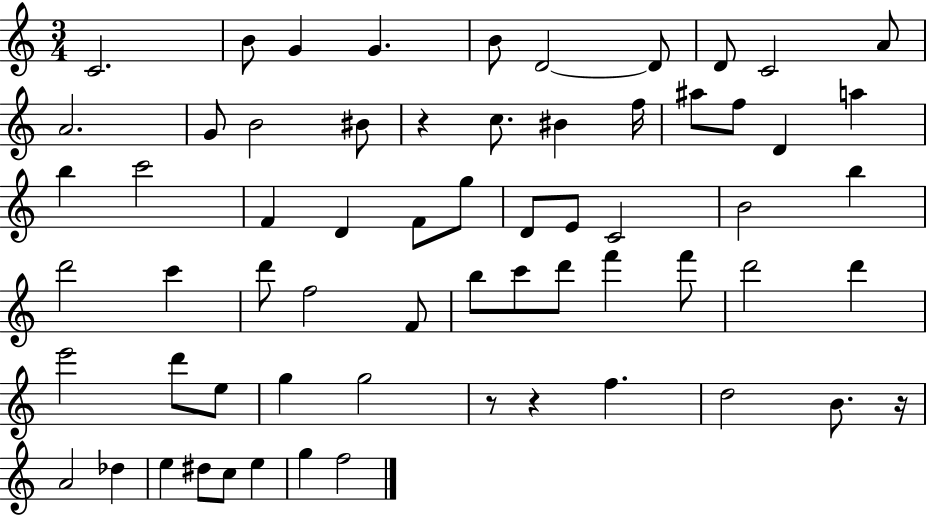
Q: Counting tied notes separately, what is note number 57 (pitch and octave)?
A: C5